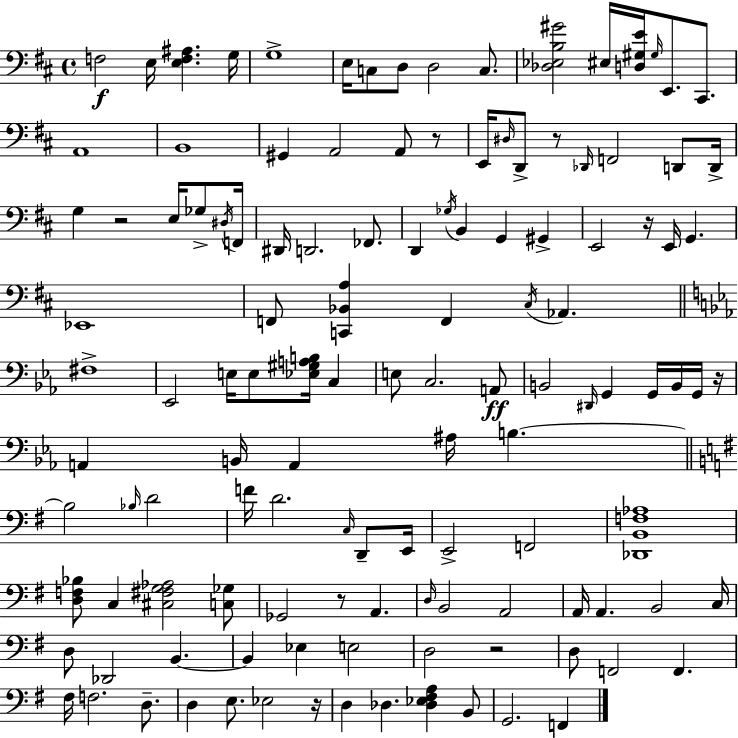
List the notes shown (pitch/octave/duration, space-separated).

F3/h E3/s [E3,F3,A#3]/q. G3/s G3/w E3/s C3/e D3/e D3/h C3/e. [Db3,Eb3,B3,G#4]/h E#3/s [D3,G#3,E4]/s {G#3/s} E2/e. C#2/e. A2/w B2/w G#2/q A2/h A2/e R/e E2/s {D#3/s} D2/e R/e {Db2/s} F2/h D2/e D2/s G3/q R/h E3/s Gb3/e {D#3/s} F2/s D#2/s D2/h. Fb2/e. D2/q {Gb3/s} B2/q G2/q G#2/q E2/h R/s E2/s G2/q. Eb2/w F2/e [C2,Bb2,A3]/q F2/q {C#3/s} Ab2/q. F#3/w Eb2/h E3/s E3/e [Eb3,G#3,A3,B3]/s C3/q E3/e C3/h. A2/e B2/h {D#2/s} G2/q G2/s B2/s G2/s R/s A2/q B2/s A2/q A#3/s B3/q. B3/h {Bb3/s} D4/h F4/s D4/h. {C3/s} D2/e E2/s E2/h F2/h [Db2,B2,F3,Ab3]/w [D3,F3,Bb3]/e C3/q [C#3,F#3,G3,Ab3]/h [C3,Gb3]/e Gb2/h R/e A2/q. {D3/s} B2/h A2/h A2/s A2/q. B2/h C3/s D3/e Db2/h B2/q. B2/q Eb3/q E3/h D3/h R/h D3/e F2/h F2/q. F#3/s F3/h. D3/e. D3/q E3/e. Eb3/h R/s D3/q Db3/q. [Db3,Eb3,F#3,A3]/q B2/e G2/h. F2/q